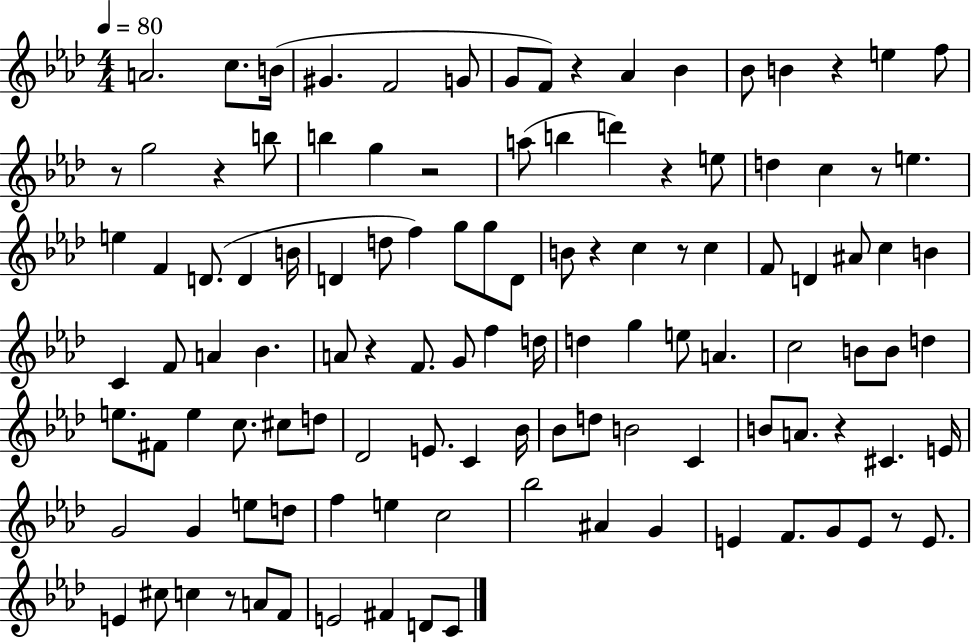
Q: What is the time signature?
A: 4/4